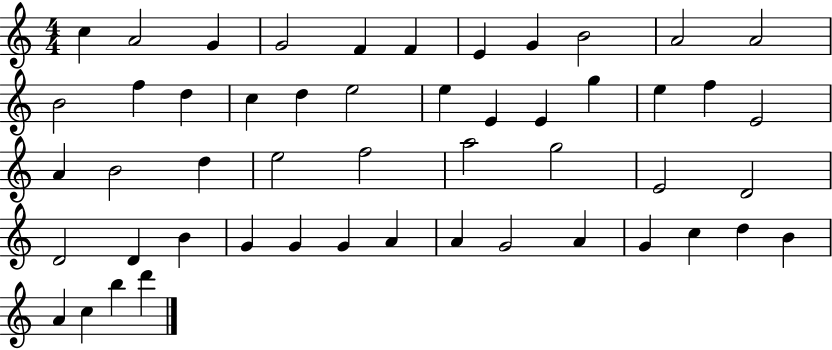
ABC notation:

X:1
T:
M:4/4
L:1/8
K:C
c2 A4 G2 | G4 F2 F2 | E2 G2 B4 | A4 A4 |
B4 f2 d2 | c2 d2 e4 | e2 E2 E2 g2 | e2 f2 E4 |
A2 B4 d2 | e4 f4 | a4 g4 | E4 D4 |
D4 D2 B2 | G2 G2 G2 A2 | A2 G4 A2 | G2 c2 d2 B2 |
A2 c2 b2 d'2 |]